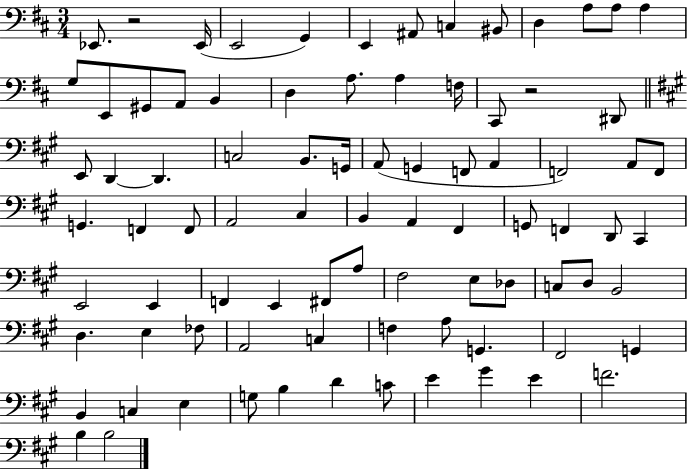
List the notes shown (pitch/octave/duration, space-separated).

Eb2/e. R/h Eb2/s E2/h G2/q E2/q A#2/e C3/q B#2/e D3/q A3/e A3/e A3/q G3/e E2/e G#2/e A2/e B2/q D3/q A3/e. A3/q F3/s C#2/e R/h D#2/e E2/e D2/q D2/q. C3/h B2/e. G2/s A2/e G2/q F2/e A2/q F2/h A2/e F2/e G2/q. F2/q F2/e A2/h C#3/q B2/q A2/q F#2/q G2/e F2/q D2/e C#2/q E2/h E2/q F2/q E2/q F#2/e A3/e F#3/h E3/e Db3/e C3/e D3/e B2/h D3/q. E3/q Fb3/e A2/h C3/q F3/q A3/e G2/q. F#2/h G2/q B2/q C3/q E3/q G3/e B3/q D4/q C4/e E4/q G#4/q E4/q F4/h. B3/q B3/h